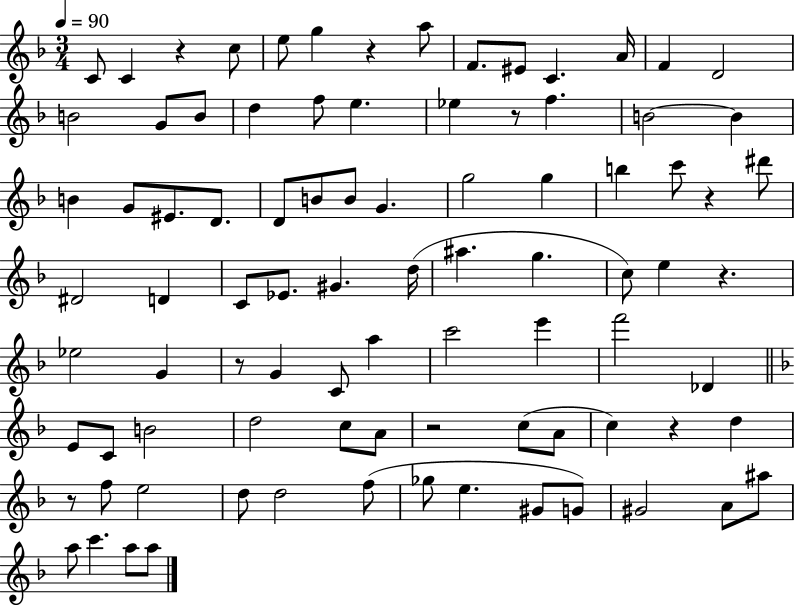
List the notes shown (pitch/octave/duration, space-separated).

C4/e C4/q R/q C5/e E5/e G5/q R/q A5/e F4/e. E#4/e C4/q. A4/s F4/q D4/h B4/h G4/e B4/e D5/q F5/e E5/q. Eb5/q R/e F5/q. B4/h B4/q B4/q G4/e E#4/e. D4/e. D4/e B4/e B4/e G4/q. G5/h G5/q B5/q C6/e R/q D#6/e D#4/h D4/q C4/e Eb4/e. G#4/q. D5/s A#5/q. G5/q. C5/e E5/q R/q. Eb5/h G4/q R/e G4/q C4/e A5/q C6/h E6/q F6/h Db4/q E4/e C4/e B4/h D5/h C5/e A4/e R/h C5/e A4/e C5/q R/q D5/q R/e F5/e E5/h D5/e D5/h F5/e Gb5/e E5/q. G#4/e G4/e G#4/h A4/e A#5/e A5/e C6/q. A5/e A5/e